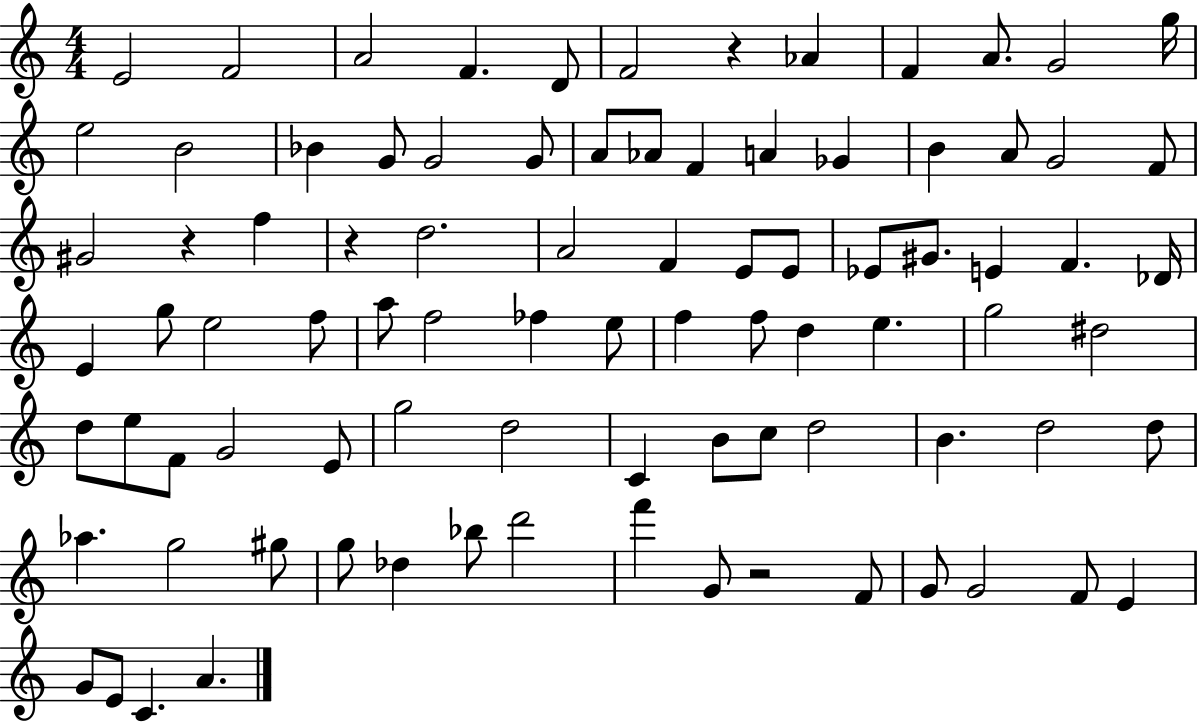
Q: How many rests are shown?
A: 4